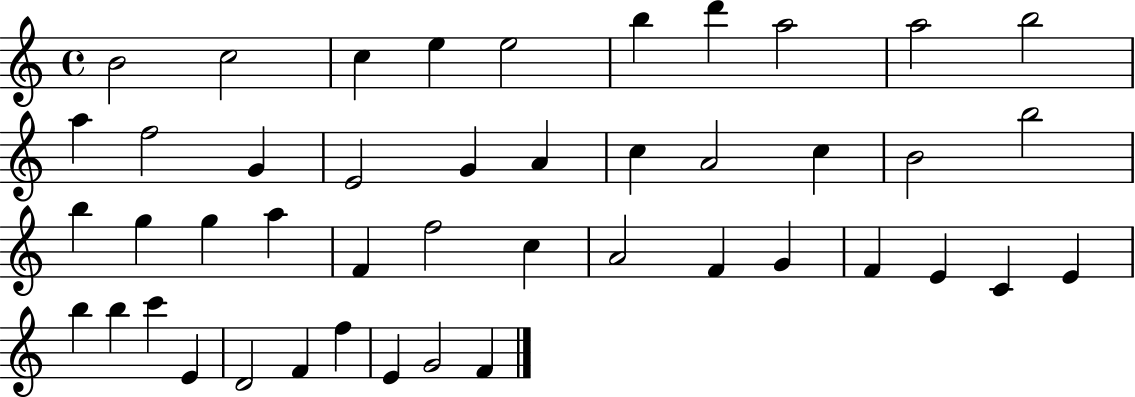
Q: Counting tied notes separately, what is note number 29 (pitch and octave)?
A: A4